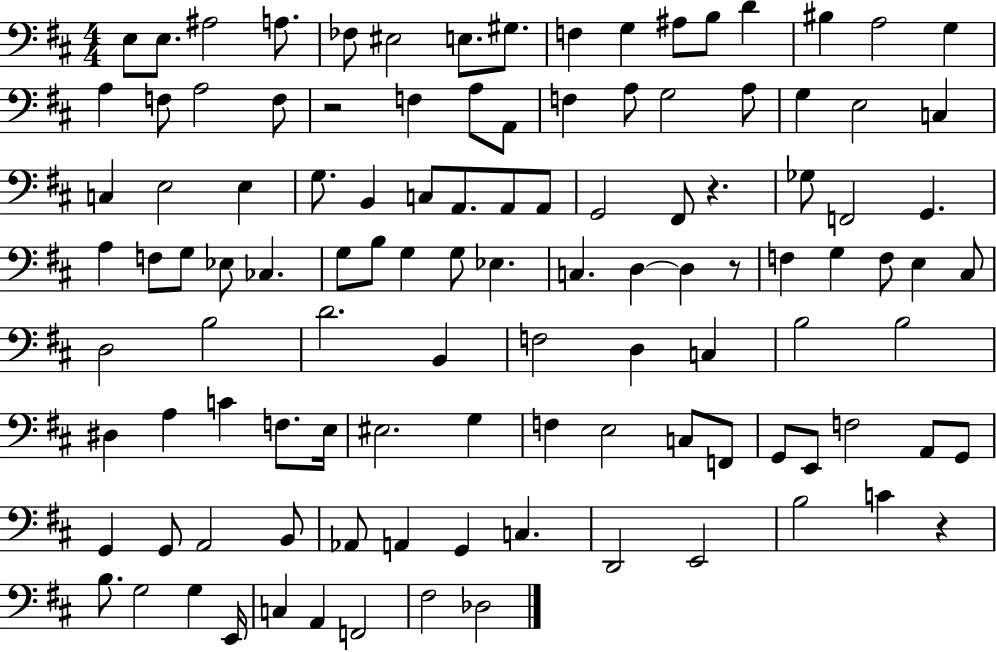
X:1
T:
M:4/4
L:1/8
K:D clef=bass
E, E,3/2 ^A,4 =A,3/2 | _F, ^E,4 =E,3/2 ^G,3/2 | =F,2 G,2 ^A, B, D2 | ^B,2 A,4 G,2 |
A,2 =F, A,4 =F, | z4 =F,2 A, A,, | =F,2 A, G,4 A, | G,2 E,4 =C,2 |
=C,2 E,4 E,2 | G,3/2 B,,2 =C, A,,3/2 A,, A,, | G,,4 F,, z3 | _G, =F,,4 =G,,3 |
A,2 =F, G, _E, _C,3 | G, B, G,2 G, _E,3 | =C,3 D,2- D,2 z | =F,2 G,2 =F, E,2 C, |
D,4 B,4 | D6 B,,2 | =F,4 D,2 =C,2 | B,4 B,4 |
^D,2 A,2 =C2 =F,3/2 E,/2 | ^E,6 G,2 | =F,2 E,4 =C, =F,, | G,, E,, =F,4 A,, G,, |
G,,2 G,, A,,4 B,, | _A,, =A,,2 G,,2 =C,3 | D,,4 E,,4 | B,4 =C2 z2 |
B,3/2 G,4 G,2 E,,/2 | =C,2 A,,2 =F,,4 | F,4 _D,4 |]